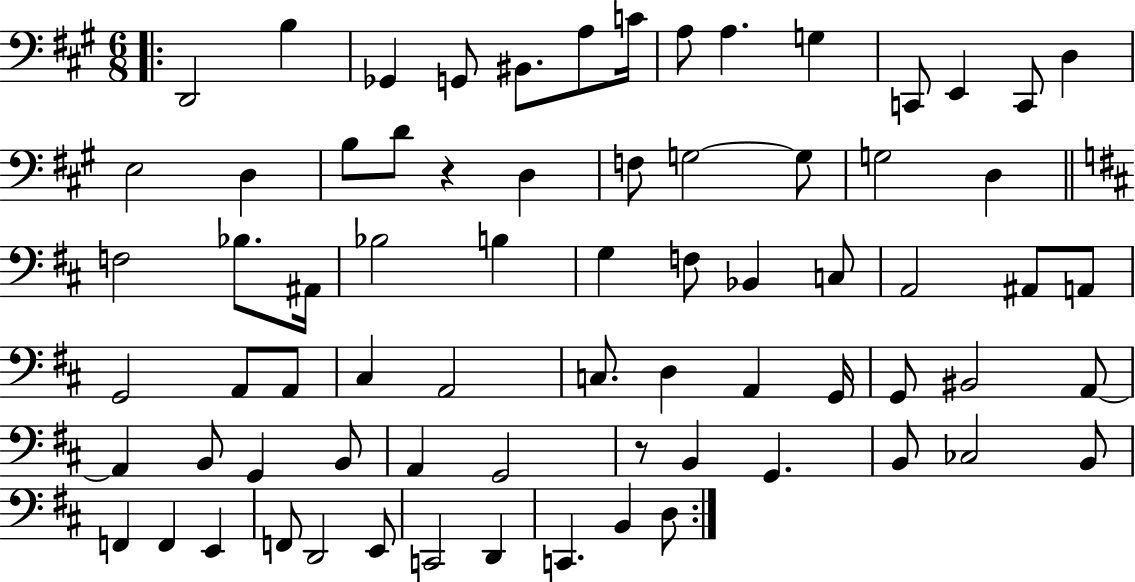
X:1
T:
M:6/8
L:1/8
K:A clef=bass
|: D,,4 B,2 | _G,,2 =G,, ^B,,3/2 A, =C/2 | A, A,3 =G,2 | =C,, E,,2 =C,, D,2 |
E,4 D,2 | B, D z2 D,2 | =F, =G,4- =G, | =G,4 D,2 ||
K:D clef=bass
=F,4 _B,3/2 ^A,,/2 | _B,4 =B,2 | G,2 =F, _B,,2 =C, | A,,4 ^A,, =A,, |
G,,4 A,, A,, | C,2 A,,4 | =C,3/2 D,2 A,,2 G,,/2 | G,, ^B,,4 A,,- |
A,,2 B,, G,,2 B,, | A,,2 G,,4 | z B,,2 G,,3 | B,, _C,4 B,, |
=F,,2 =F,,2 E,,2 | =F,, D,,4 E,, | =C,,4 D,,2 | =C,,3 B,,2 D, :|